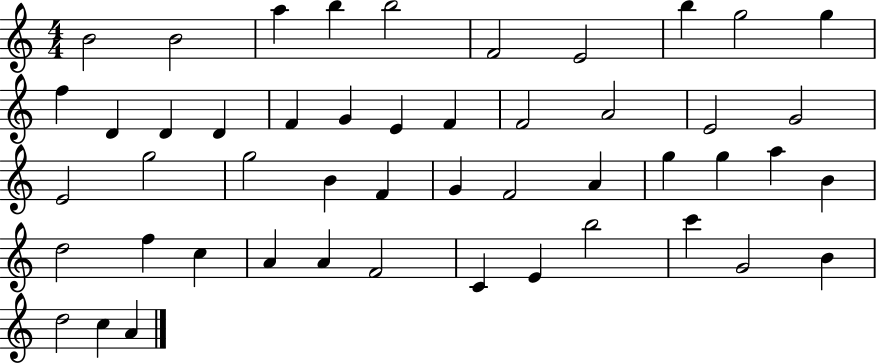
X:1
T:
M:4/4
L:1/8
K:C
B4 B4 | a2 b2 b4 | F4 E4 | b2 g4 g2 |
f2 D2 D2 D2 | F2 G2 E2 F2 | F4 A4 | E4 G4 |
E4 g4 | g4 B2 F2 | G2 F4 A2 | g2 g2 a2 B2 |
d4 f2 c2 | A2 A2 F4 | C2 E2 b4 | c'2 G4 B2 |
d4 c2 A2 |]